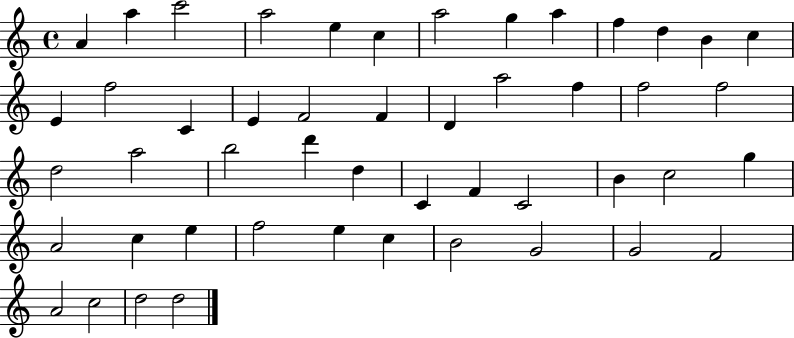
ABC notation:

X:1
T:
M:C
L:1/8
K:C
A2 a2 c'4 | a4 e2 c2 | a4 g2 a2 | f2 d2 B2 c2 |
E2 f4 C2 | E2 F4 F2 | D2 a4 f2 | f4 f4 |
d4 a4 | b4 d'2 d2 | C2 F2 C4 | B2 c4 g2 |
A4 c2 e2 | f4 e2 c2 | B4 G4 | G4 F4 |
A4 c4 | d4 d4 |]